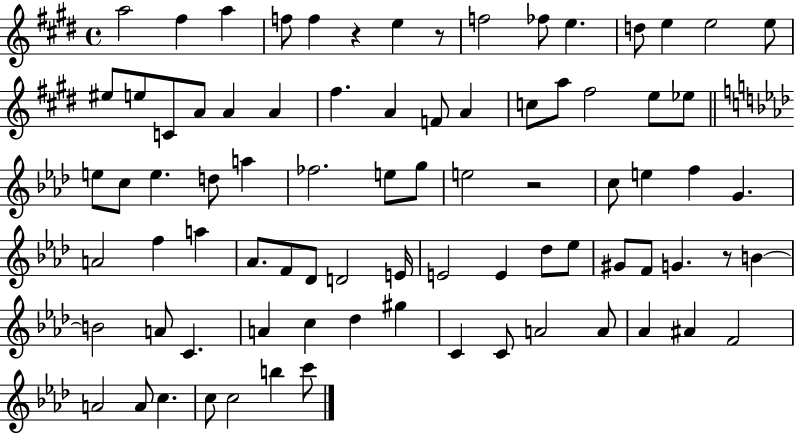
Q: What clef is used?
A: treble